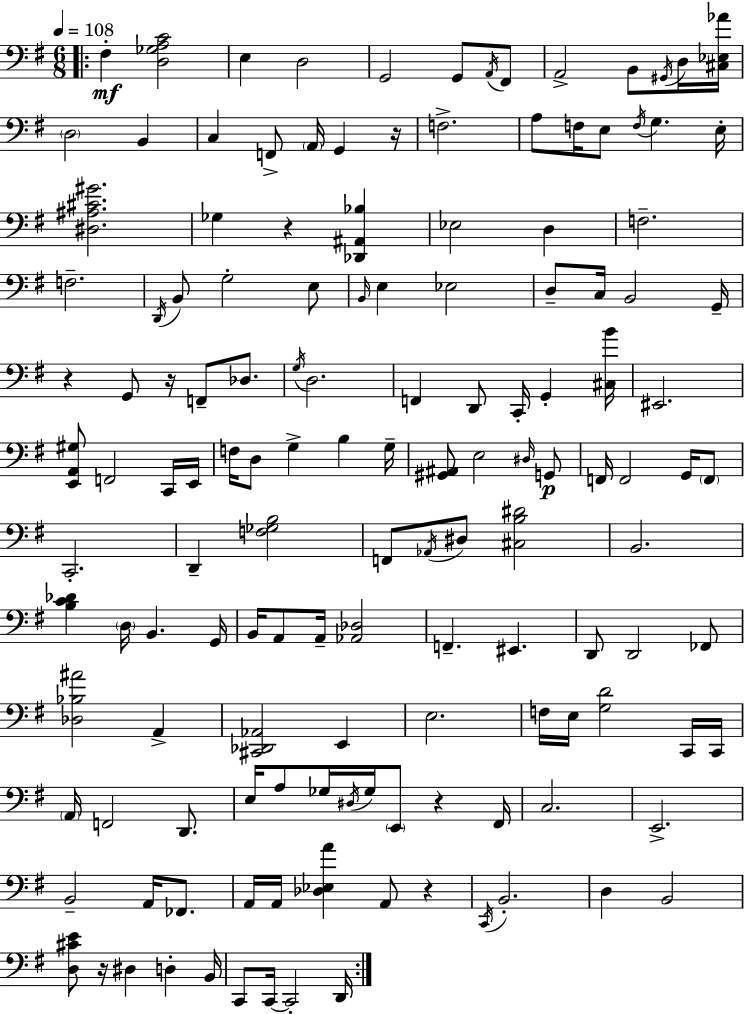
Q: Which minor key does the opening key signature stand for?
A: E minor